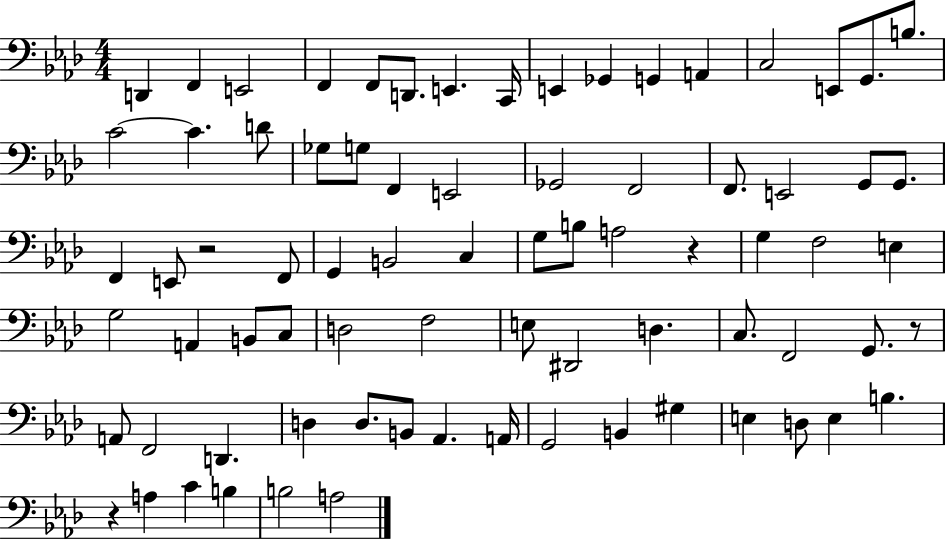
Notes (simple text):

D2/q F2/q E2/h F2/q F2/e D2/e. E2/q. C2/s E2/q Gb2/q G2/q A2/q C3/h E2/e G2/e. B3/e. C4/h C4/q. D4/e Gb3/e G3/e F2/q E2/h Gb2/h F2/h F2/e. E2/h G2/e G2/e. F2/q E2/e R/h F2/e G2/q B2/h C3/q G3/e B3/e A3/h R/q G3/q F3/h E3/q G3/h A2/q B2/e C3/e D3/h F3/h E3/e D#2/h D3/q. C3/e. F2/h G2/e. R/e A2/e F2/h D2/q. D3/q D3/e. B2/e Ab2/q. A2/s G2/h B2/q G#3/q E3/q D3/e E3/q B3/q. R/q A3/q C4/q B3/q B3/h A3/h